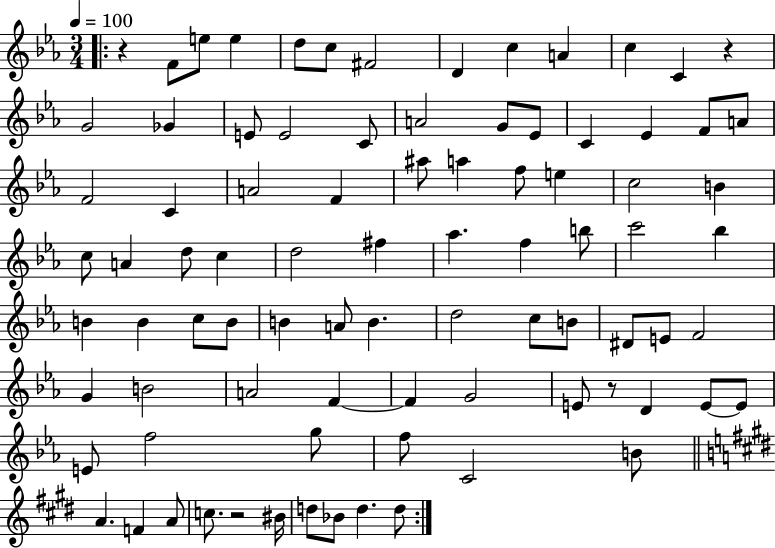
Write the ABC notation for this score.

X:1
T:
M:3/4
L:1/8
Q:1/4=100
K:Eb
|: z2 F =e =e2 | d c ^F4 | D2 c2 =A2 | c2 C2 z2 |
G4 _G2 | =E =E4 C | =A4 G E | C2 E2 F =A |
F4 C2 | =A4 F2 | ^a =a2 f =e2 | c4 =B2 |
c =A2 d c2 | d4 ^f2 | a3 f2 =b | c'4 b2 |
=B2 =B2 c =B | =B2 =A =B3 | d4 c =B | ^D =E F4 |
G2 =B4 | =A4 F2- | F2 G4 | =E z D2 =E- =E |
=E f4 g | f C4 =B ||
K:E
A3 =F2 A | =c3/2 z4 ^B/2 | =d _B =d3 =d :|